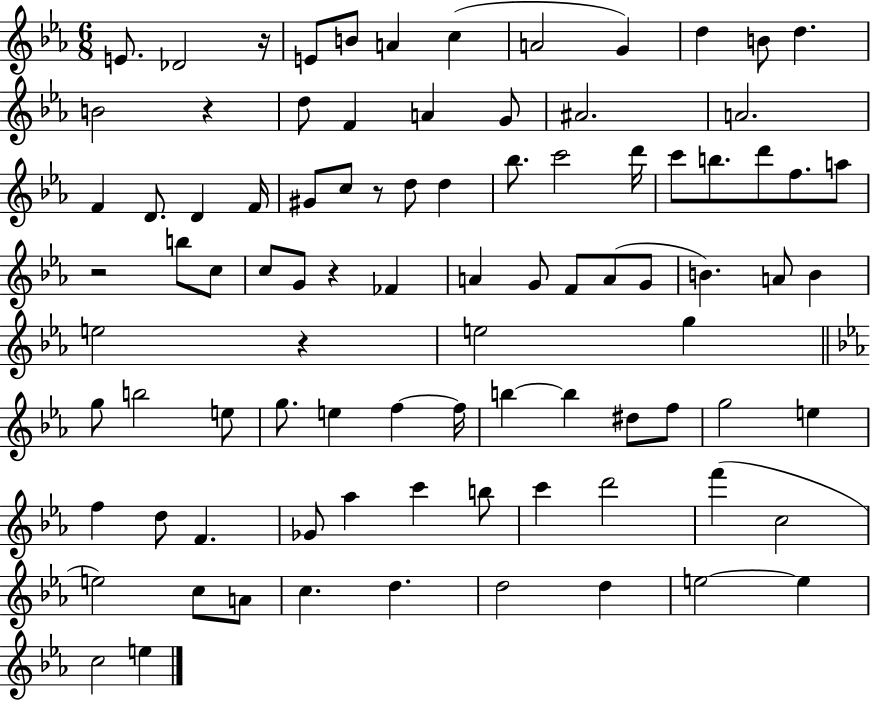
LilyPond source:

{
  \clef treble
  \numericTimeSignature
  \time 6/8
  \key ees \major
  e'8. des'2 r16 | e'8 b'8 a'4 c''4( | a'2 g'4) | d''4 b'8 d''4. | \break b'2 r4 | d''8 f'4 a'4 g'8 | ais'2. | a'2. | \break f'4 d'8. d'4 f'16 | gis'8 c''8 r8 d''8 d''4 | bes''8. c'''2 d'''16 | c'''8 b''8. d'''8 f''8. a''8 | \break r2 b''8 c''8 | c''8 g'8 r4 fes'4 | a'4 g'8 f'8 a'8( g'8 | b'4.) a'8 b'4 | \break e''2 r4 | e''2 g''4 | \bar "||" \break \key c \minor g''8 b''2 e''8 | g''8. e''4 f''4~ f''16 | b''4~ b''4 dis''8 f''8 | g''2 e''4 | \break f''4 d''8 f'4. | ges'8 aes''4 c'''4 b''8 | c'''4 d'''2 | f'''4( c''2 | \break e''2) c''8 a'8 | c''4. d''4. | d''2 d''4 | e''2~ e''4 | \break c''2 e''4 | \bar "|."
}